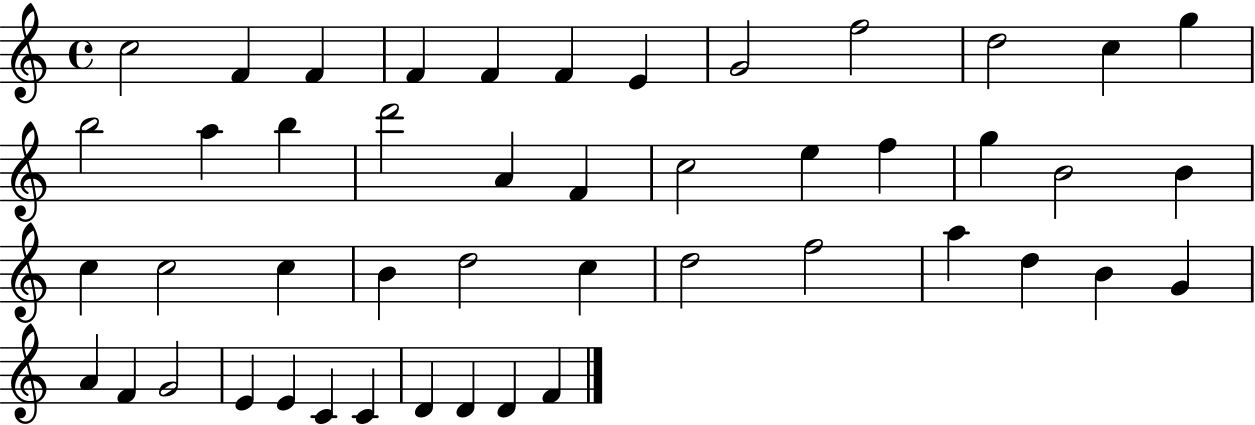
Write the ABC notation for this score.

X:1
T:
M:C
L:1/8
K:C
c4 F2 F2 | F2 F2 F2 E2 | G4 f4 | d4 c2 g2 |
b4 a2 b2 | d'4 A2 F2 | c4 e2 f2 | g2 B4 B2 |
c2 c4 c2 | B2 d4 c2 | d4 f4 | a2 d2 B2 G2 |
A2 F2 G4 | E2 E2 C2 C2 | D2 D2 D2 F2 |]